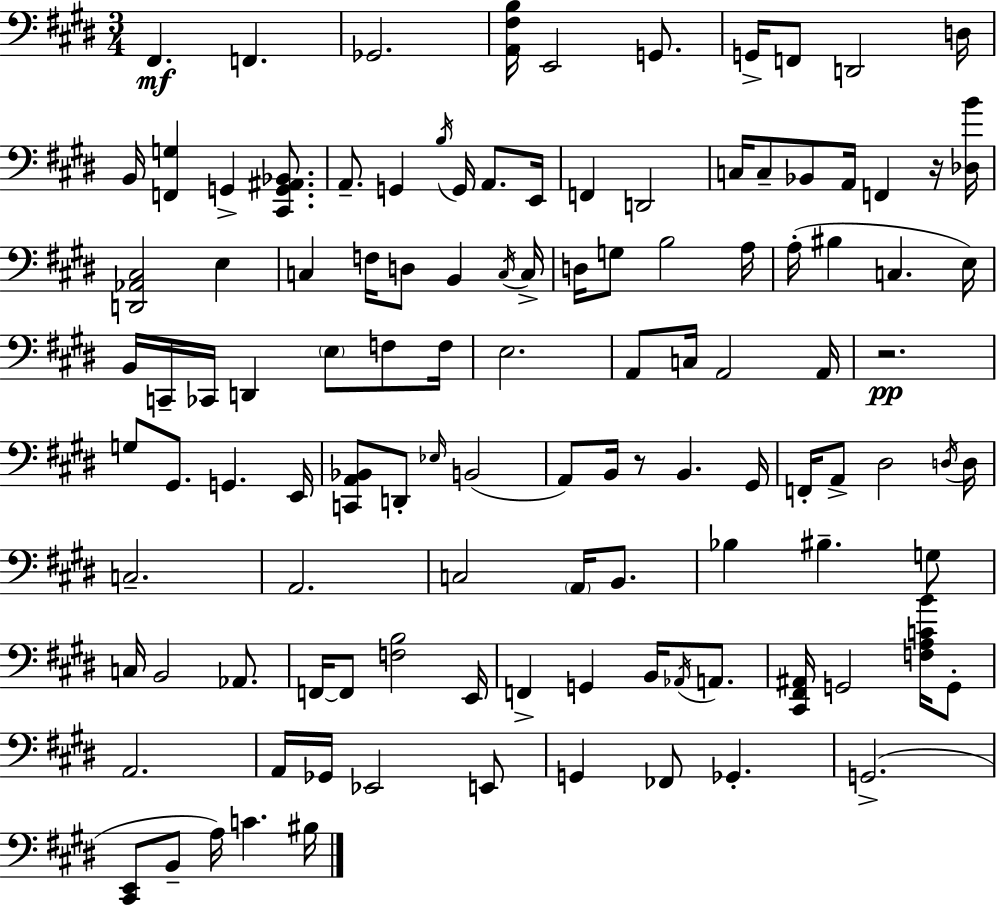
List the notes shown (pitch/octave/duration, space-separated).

F#2/q. F2/q. Gb2/h. [A2,F#3,B3]/s E2/h G2/e. G2/s F2/e D2/h D3/s B2/s [F2,G3]/q G2/q [C#2,G2,A#2,Bb2]/e. A2/e. G2/q {B3/s} G2/s A2/e. E2/s F2/q D2/h C3/s C3/e Bb2/e A2/s F2/q R/s [Db3,B4]/s [D2,Ab2,C#3]/h E3/q C3/q F3/s D3/e B2/q {C3/s} C3/s D3/s G3/e B3/h A3/s A3/s B#3/q C3/q. E3/s B2/s C2/s Cb2/s D2/q E3/e F3/e F3/s E3/h. A2/e C3/s A2/h A2/s R/h. G3/e G#2/e. G2/q. E2/s [C2,A2,Bb2]/e D2/e {Eb3/s} B2/h A2/e B2/s R/e B2/q. G#2/s F2/s A2/e D#3/h {D3/s} D3/s C3/h. A2/h. C3/h A2/s B2/e. Bb3/q B#3/q. G3/e C3/s B2/h Ab2/e. F2/s F2/e [F3,B3]/h E2/s F2/q G2/q B2/s {Ab2/s} A2/e. [C#2,F#2,A#2]/s G2/h [F3,A3,C4,B4]/s G2/e A2/h. A2/s Gb2/s Eb2/h E2/e G2/q Fb2/e Gb2/q. G2/h. [C#2,E2]/e B2/e A3/s C4/q. B#3/s